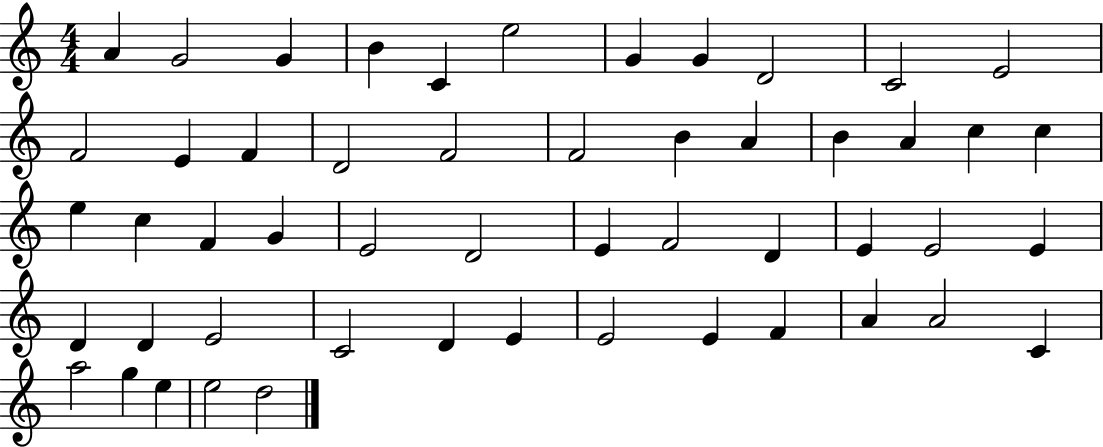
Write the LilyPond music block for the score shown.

{
  \clef treble
  \numericTimeSignature
  \time 4/4
  \key c \major
  a'4 g'2 g'4 | b'4 c'4 e''2 | g'4 g'4 d'2 | c'2 e'2 | \break f'2 e'4 f'4 | d'2 f'2 | f'2 b'4 a'4 | b'4 a'4 c''4 c''4 | \break e''4 c''4 f'4 g'4 | e'2 d'2 | e'4 f'2 d'4 | e'4 e'2 e'4 | \break d'4 d'4 e'2 | c'2 d'4 e'4 | e'2 e'4 f'4 | a'4 a'2 c'4 | \break a''2 g''4 e''4 | e''2 d''2 | \bar "|."
}